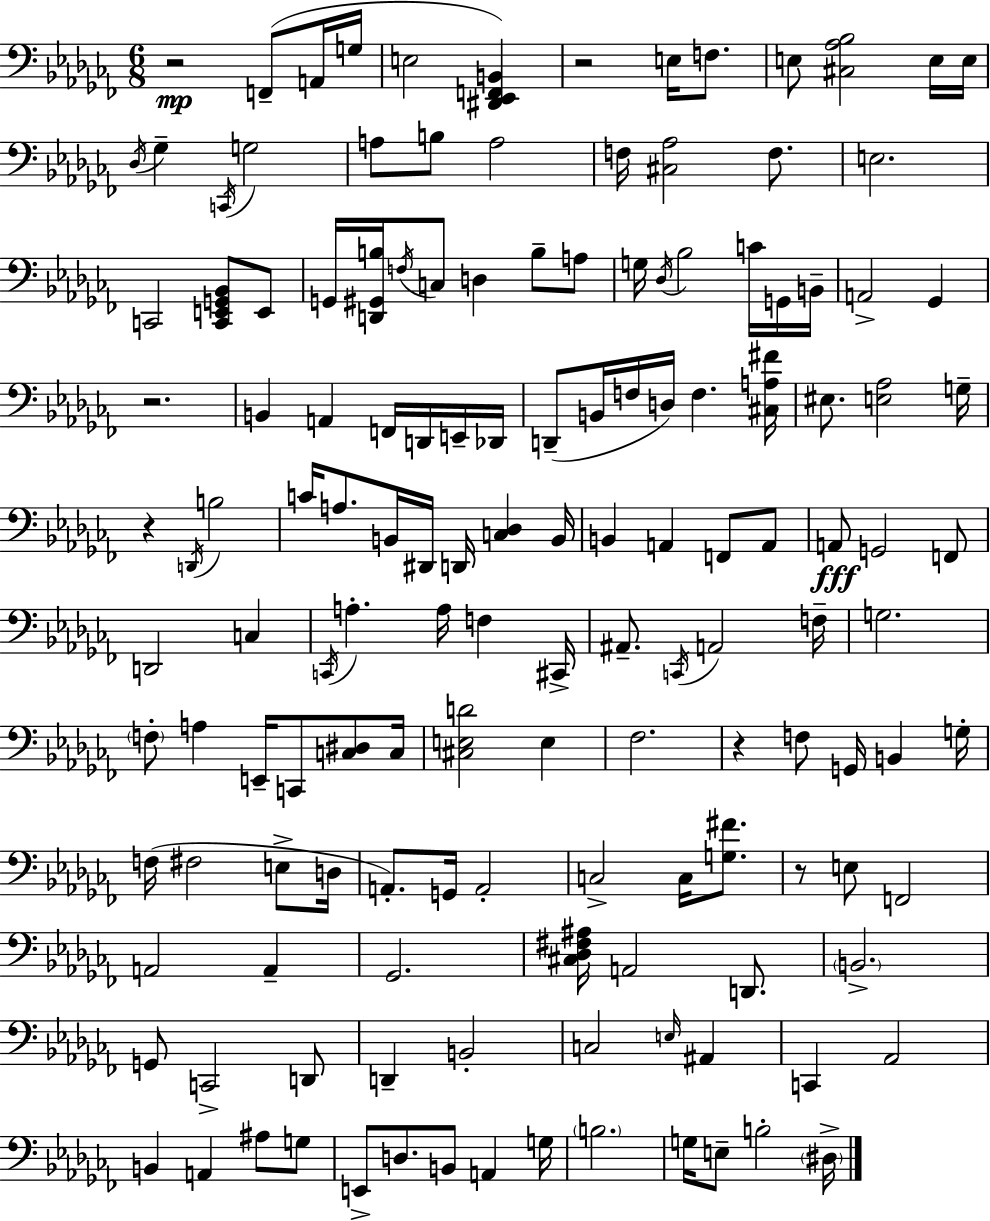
R/h F2/e A2/s G3/s E3/h [D#2,Eb2,F2,B2]/q R/h E3/s F3/e. E3/e [C#3,Ab3,Bb3]/h E3/s E3/s {Db3/s} Gb3/q {C2/s} G3/h A3/e B3/e A3/h F3/s [C#3,Ab3]/h F3/e. E3/h. C2/h [C2,E2,G2,Bb2]/e E2/e G2/s [D2,G#2,B3]/s {F3/s} C3/e D3/q B3/e A3/e G3/s {Db3/s} Bb3/h C4/s G2/s B2/s A2/h Gb2/q R/h. B2/q A2/q F2/s D2/s E2/s Db2/s D2/e B2/s F3/s D3/s F3/q. [C#3,A3,F#4]/s E#3/e. [E3,Ab3]/h G3/s R/q {D2/s} B3/h C4/s A3/e. B2/s D#2/s D2/s [C3,Db3]/q B2/s B2/q A2/q F2/e A2/e A2/e G2/h F2/e D2/h C3/q {C2/s} A3/q. A3/s F3/q C#2/s A#2/e. {C2/s} A2/h F3/s G3/h. F3/e A3/q E2/s C2/e [C3,D#3]/e C3/s [C#3,E3,D4]/h E3/q Fb3/h. R/q F3/e G2/s B2/q G3/s F3/s F#3/h E3/e D3/s A2/e. G2/s A2/h C3/h C3/s [G3,F#4]/e. R/e E3/e F2/h A2/h A2/q Gb2/h. [C#3,Db3,F#3,A#3]/s A2/h D2/e. B2/h. G2/e C2/h D2/e D2/q B2/h C3/h {E3/s} A#2/q C2/q Ab2/h B2/q A2/q A#3/e G3/e E2/e D3/e. B2/e A2/q G3/s B3/h. G3/s E3/e B3/h D#3/s